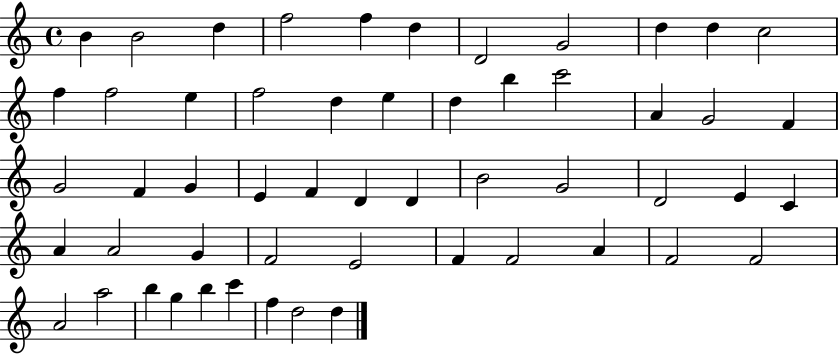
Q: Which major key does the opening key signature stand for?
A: C major